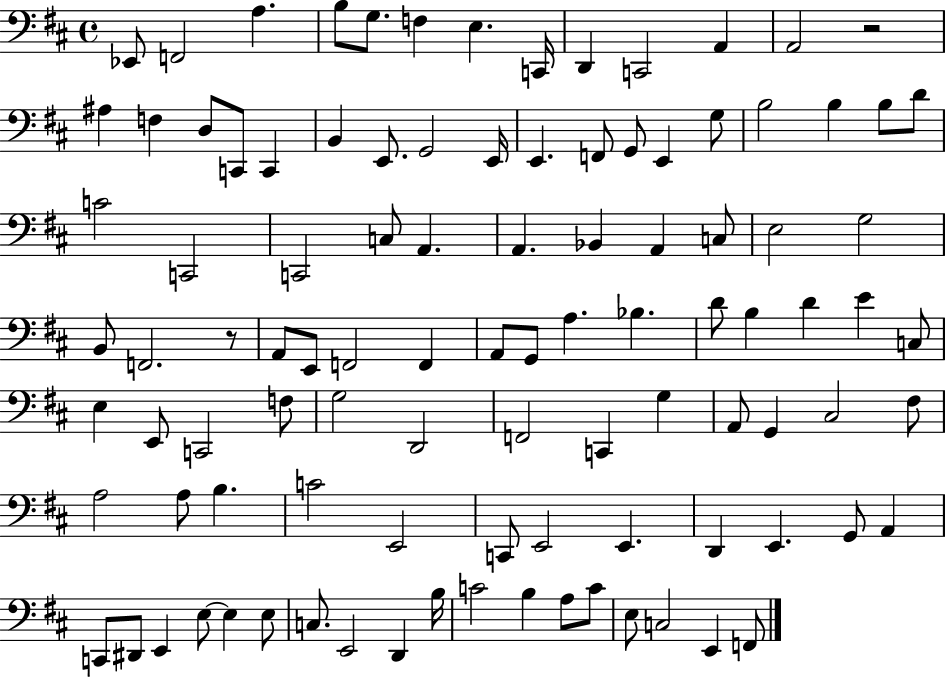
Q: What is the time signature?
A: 4/4